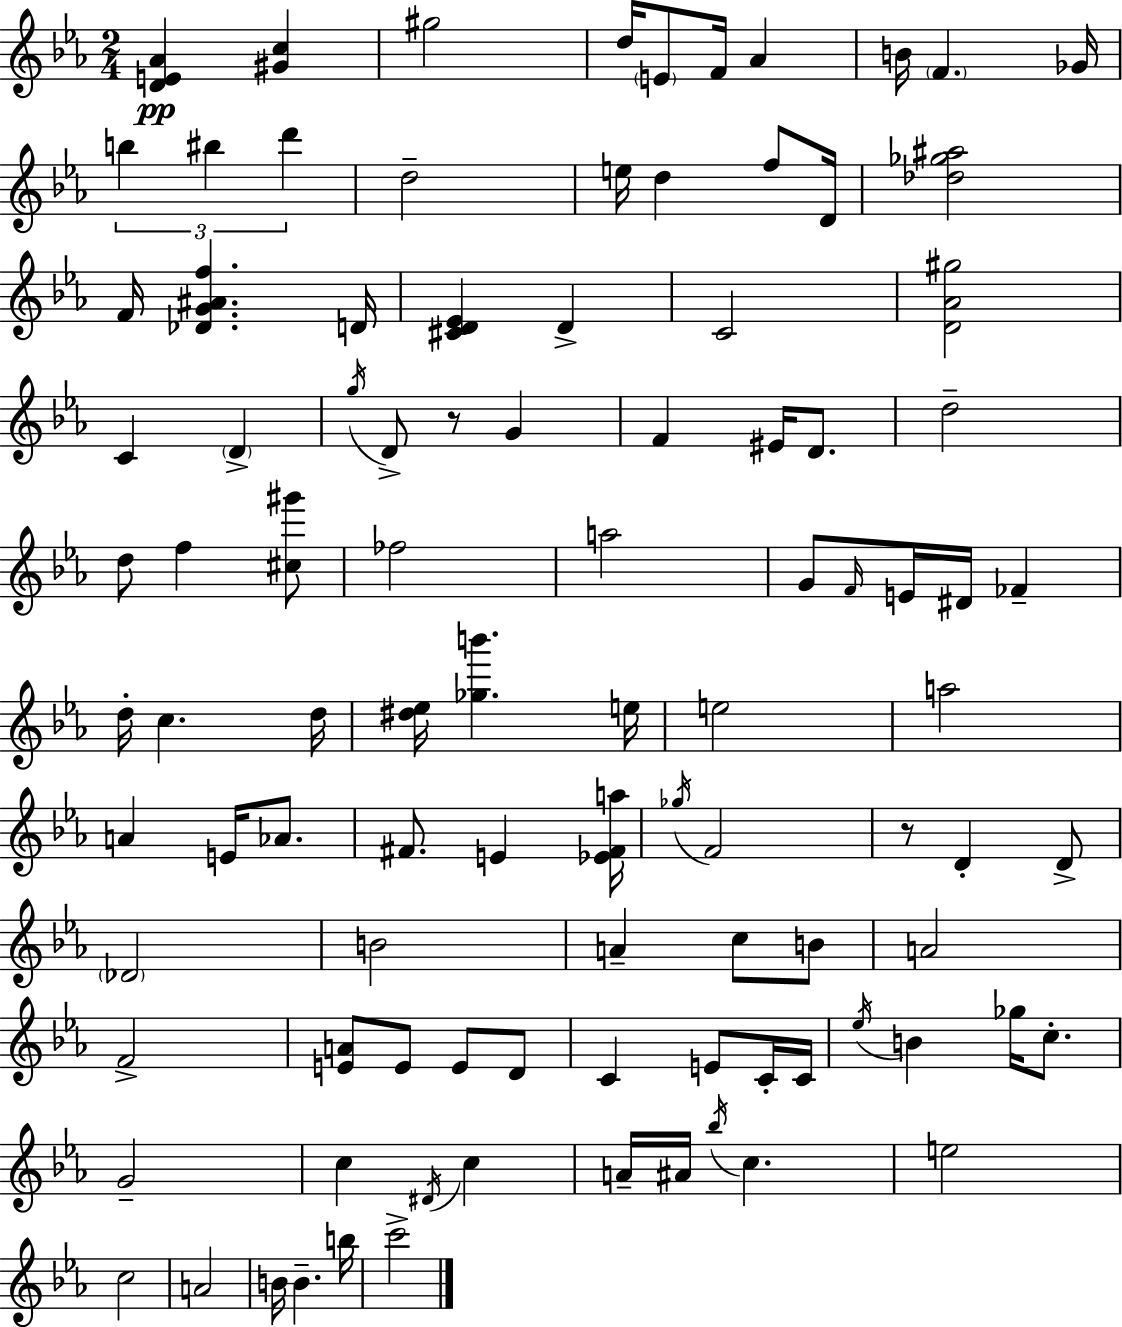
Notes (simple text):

[D4,E4,Ab4]/q [G#4,C5]/q G#5/h D5/s E4/e F4/s Ab4/q B4/s F4/q. Gb4/s 3(B5/q B#5/q D6/q) D5/h E5/s D5/q F5/e D4/s [Db5,Gb5,A#5]/h F4/s [Db4,G4,A#4,F5]/q. D4/s [C#4,D4,Eb4]/q D4/q C4/h [D4,Ab4,G#5]/h C4/q D4/q {G5/s} D4/e R/e G4/q F4/q E#4/s D4/e. D5/h D5/e F5/q [C#5,G#6]/e Fb5/h A5/h G4/e {F4/s} E4/s D#4/s Fb4/q D5/s C5/q. D5/s [D#5,Eb5]/s [Gb5,B6]/q. E5/s E5/h A5/h A4/q E4/s Ab4/e. F#4/e. E4/q [Eb4,F#4,A5]/s {Gb5/s} F4/h R/e D4/q D4/e Db4/h B4/h A4/q C5/e B4/e A4/h F4/h [E4,A4]/e E4/e E4/e D4/e C4/q E4/e C4/s C4/s {Eb5/s} B4/q Gb5/s C5/e. G4/h C5/q {D#4/s} C5/q A4/s A#4/s {Bb5/s} C5/q. E5/h C5/h A4/h B4/s B4/q. B5/s C6/h